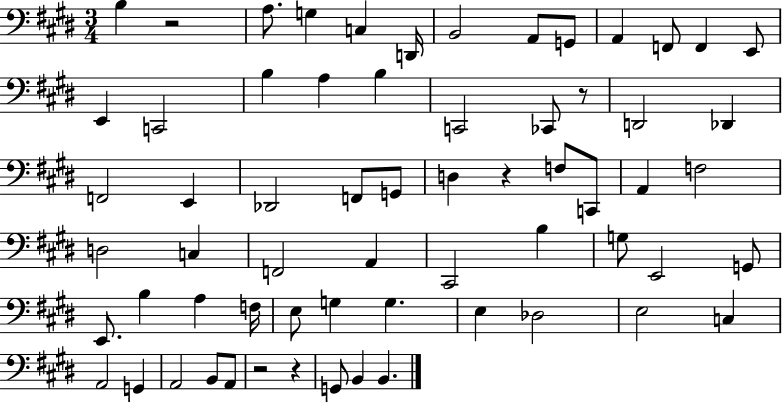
B3/q R/h A3/e. G3/q C3/q D2/s B2/h A2/e G2/e A2/q F2/e F2/q E2/e E2/q C2/h B3/q A3/q B3/q C2/h Cb2/e R/e D2/h Db2/q F2/h E2/q Db2/h F2/e G2/e D3/q R/q F3/e C2/e A2/q F3/h D3/h C3/q F2/h A2/q C#2/h B3/q G3/e E2/h G2/e E2/e. B3/q A3/q F3/s E3/e G3/q G3/q. E3/q Db3/h E3/h C3/q A2/h G2/q A2/h B2/e A2/e R/h R/q G2/e B2/q B2/q.